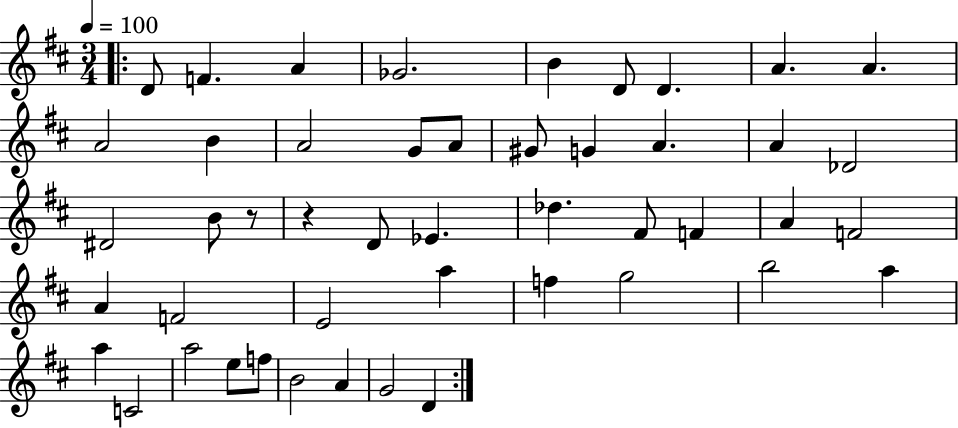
X:1
T:
M:3/4
L:1/8
Q:1/4=100
K:D
|: D =F3 A2 | _G6 | B2 D D3 | A3 A3 |
A4 B2 | A4 G A | ^G =G2 A3 | A2 _D4 |
^D4 B z | z2 D _E3 | _d3 F =F2 | A2 =F4 |
A2 =F4 | E4 a2 | =f2 g4 | b4 a2 |
a2 =C4 | a4 e =f | B4 A2 | G4 D2 :|